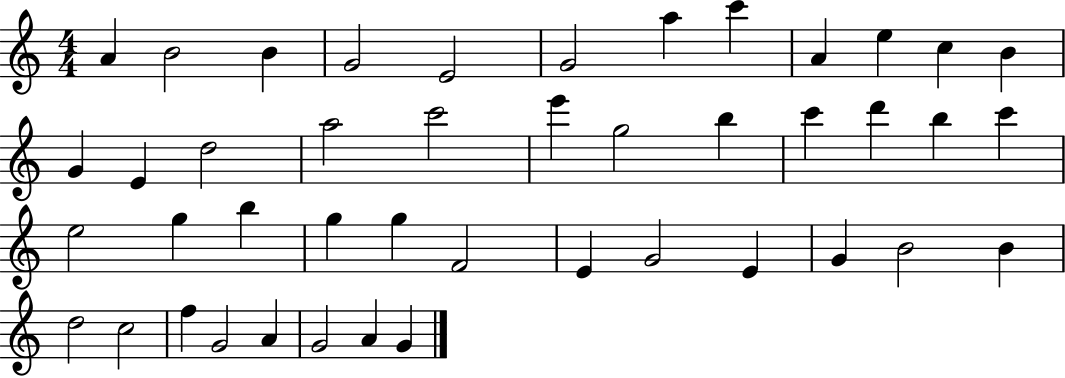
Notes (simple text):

A4/q B4/h B4/q G4/h E4/h G4/h A5/q C6/q A4/q E5/q C5/q B4/q G4/q E4/q D5/h A5/h C6/h E6/q G5/h B5/q C6/q D6/q B5/q C6/q E5/h G5/q B5/q G5/q G5/q F4/h E4/q G4/h E4/q G4/q B4/h B4/q D5/h C5/h F5/q G4/h A4/q G4/h A4/q G4/q